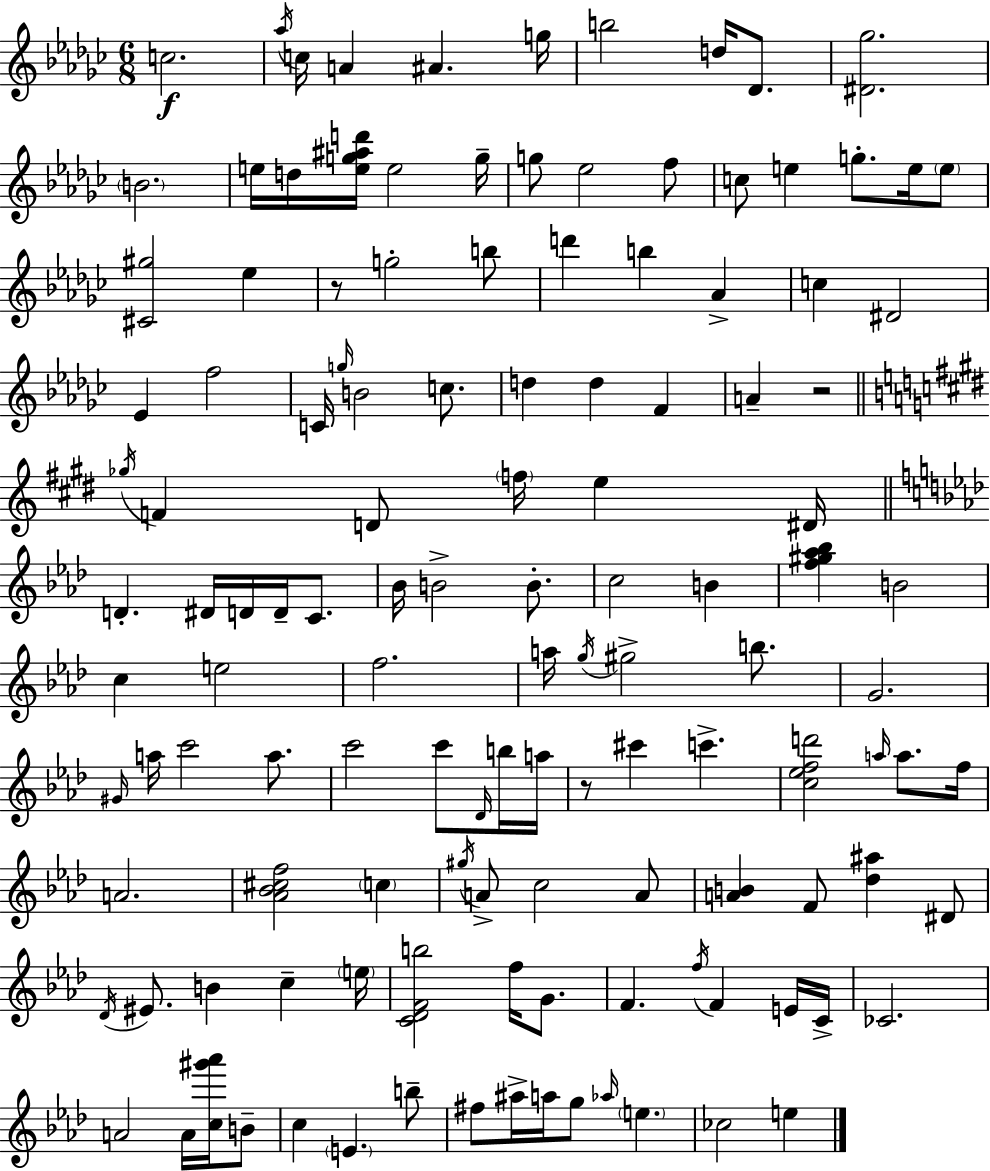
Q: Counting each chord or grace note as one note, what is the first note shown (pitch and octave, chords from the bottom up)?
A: C5